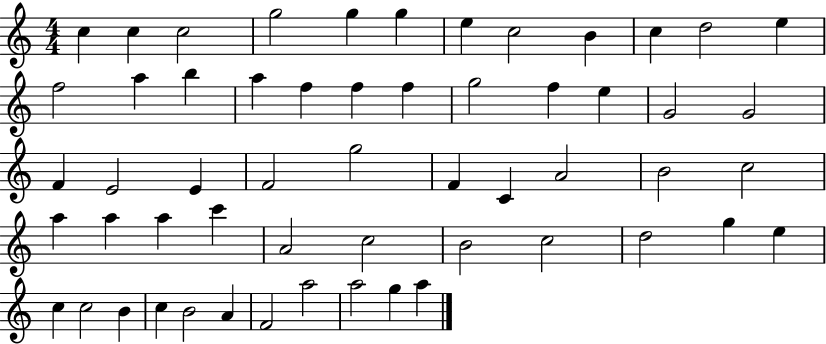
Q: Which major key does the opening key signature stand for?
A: C major